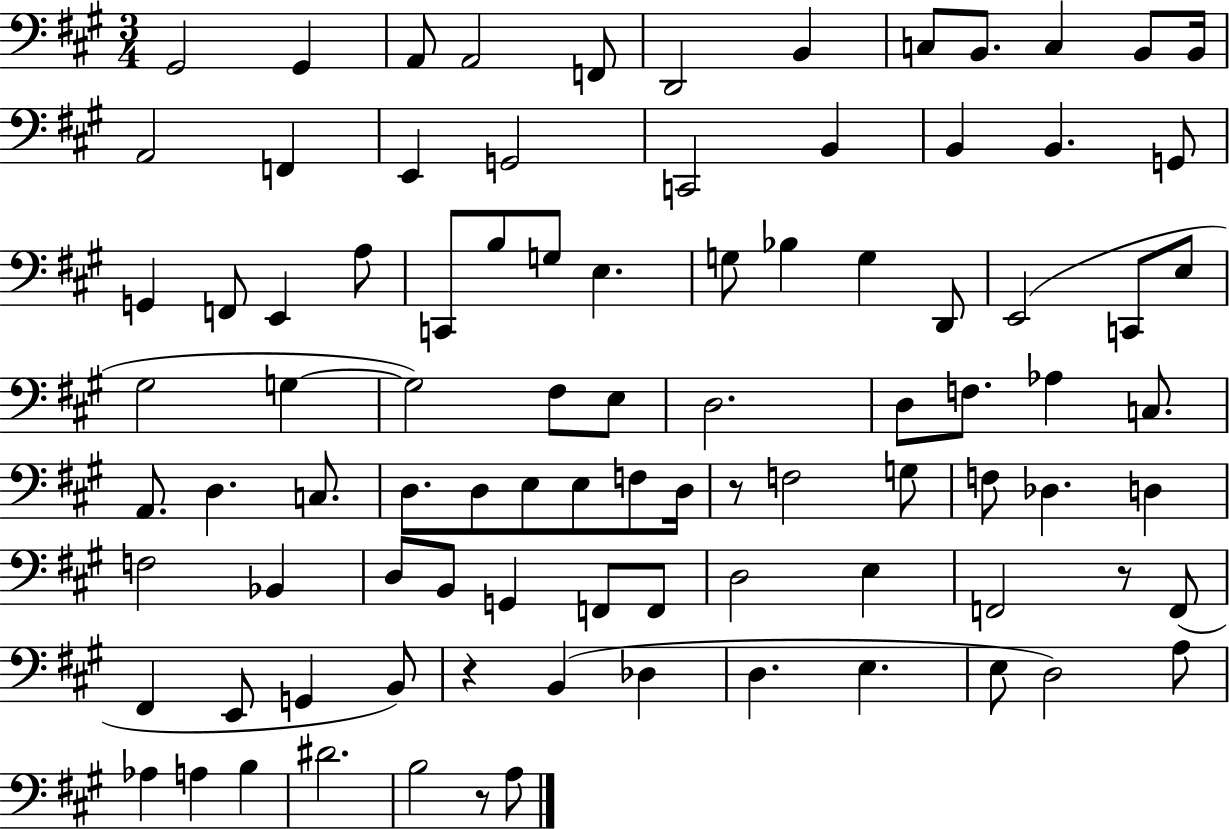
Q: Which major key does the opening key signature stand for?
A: A major